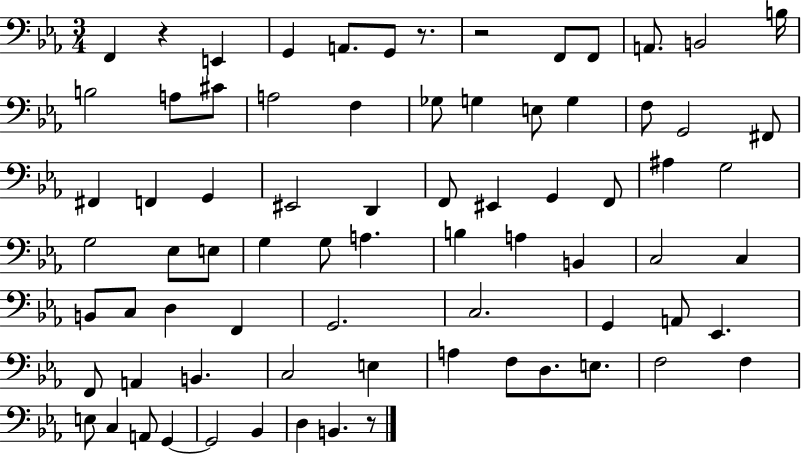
X:1
T:
M:3/4
L:1/8
K:Eb clef=bass
F,,2 z2 =E,,2 | G,,2 =A,,3/2 G,, z3/2 | z4 F,, F,, | =A,,3/2 =B,,4 =B,/2 |
=B,4 =A, ^C | =A,4 F,2 | _G, =G,2 =E, =G,2 | F, G,,4 ^F,, |
^F,,2 =F,,2 G,,2 | ^E,,4 D,,2 | F,, ^E,,2 G,,2 F,, | ^A,2 G,4 |
G,4 E, =E, | G,2 G, =A,3 | =B,2 =A,2 =B,,2 | C,4 C,2 |
=B,, C, D,2 F,,2 | G,,6 | C,6 | G,,2 =A,, E,,3 |
F,, =A,,2 =B,,3 | C,4 =E,2 | =A,2 F, D,3/2 =E,3/2 | F,4 F,2 |
=E, C,2 =A,, G,,2- | G,,4 B,,2 | D,2 =B,,3 z |]